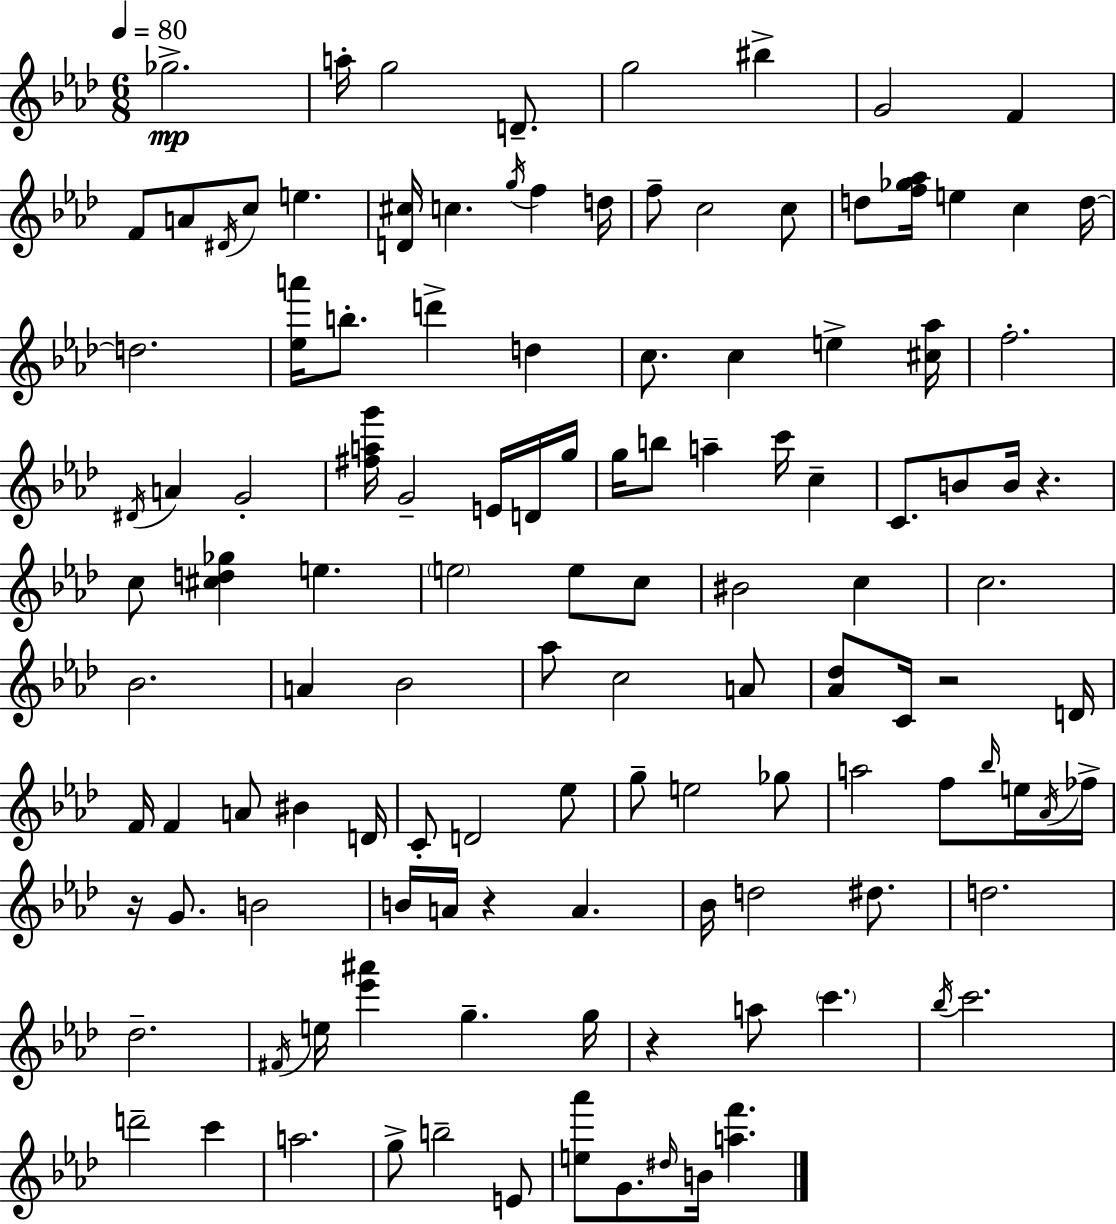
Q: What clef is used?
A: treble